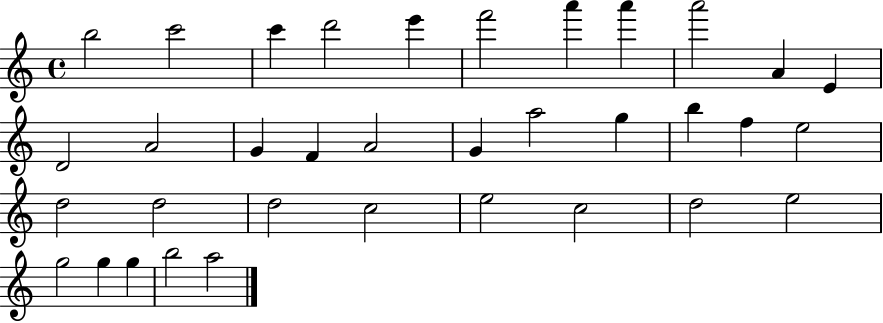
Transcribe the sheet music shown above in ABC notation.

X:1
T:
M:C
L:1/8
K:C
b4 c'4 | c'2 d'4 e'2 | f'4 a'2 a'2 | a'4 A2 E2 |
D4 A4 | G2 F2 A4 | G2 a4 g2 | b2 f2 e4 |
d4 d4 | d4 c4 | e4 c4 | d4 e4 |
g4 g2 g2 | b4 a4 |]